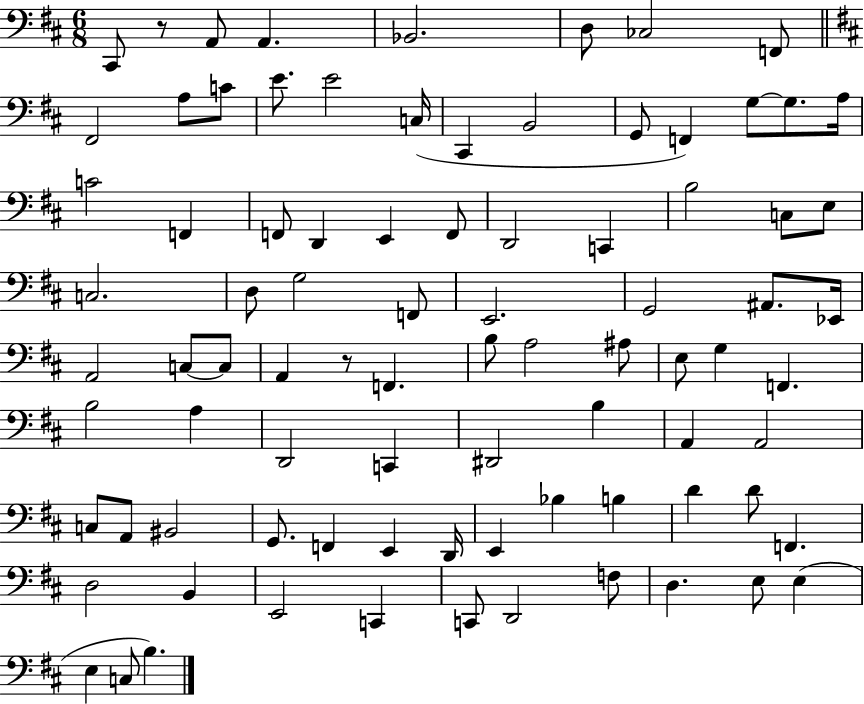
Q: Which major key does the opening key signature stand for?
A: D major